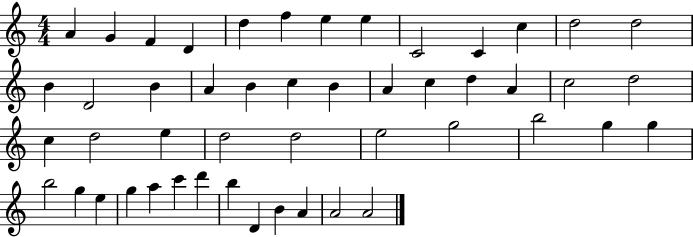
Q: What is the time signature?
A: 4/4